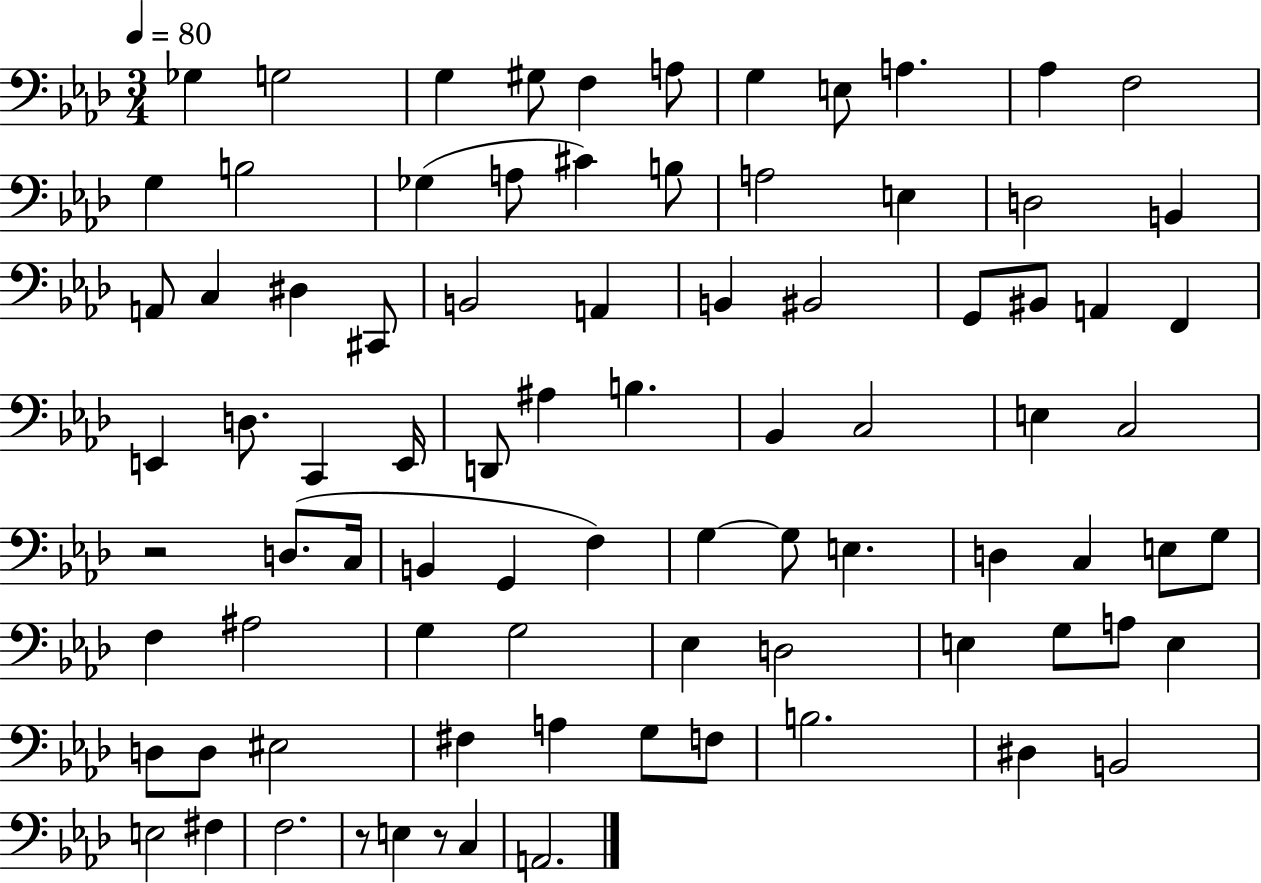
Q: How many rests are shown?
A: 3